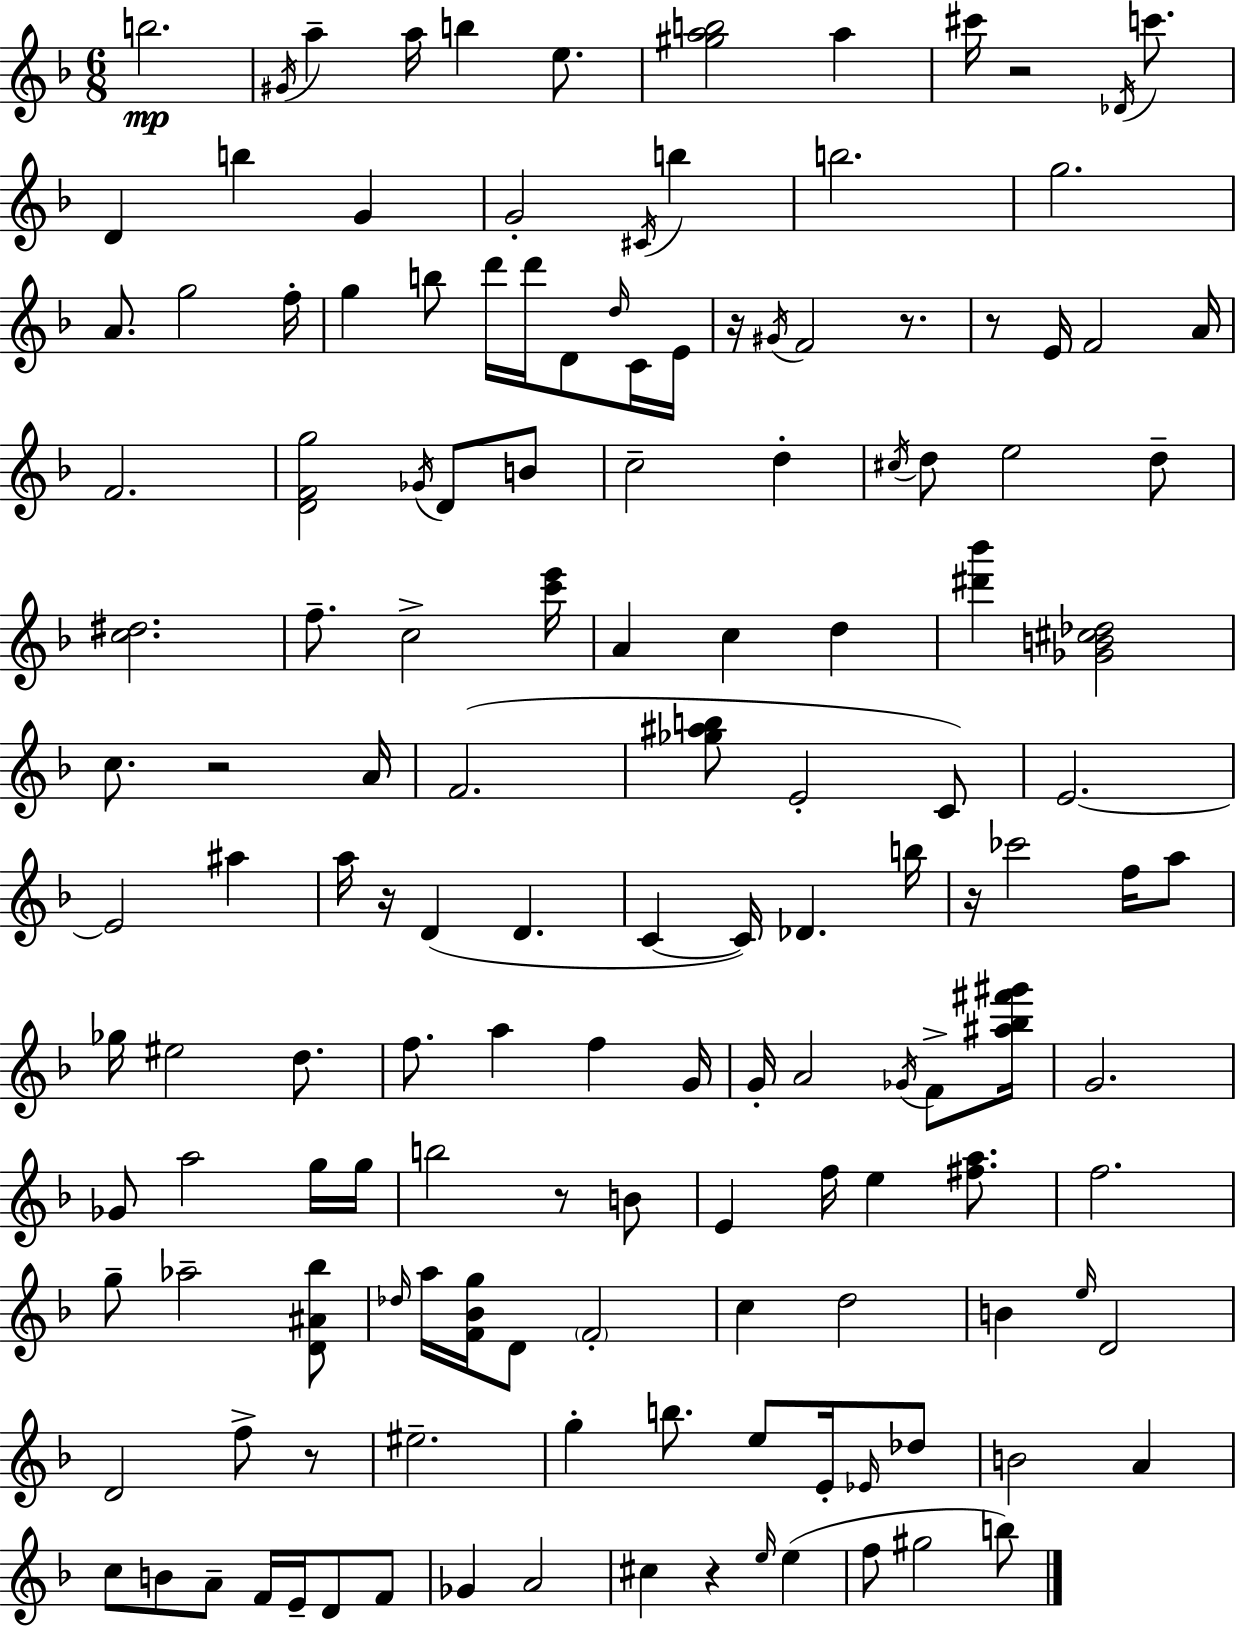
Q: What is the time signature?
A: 6/8